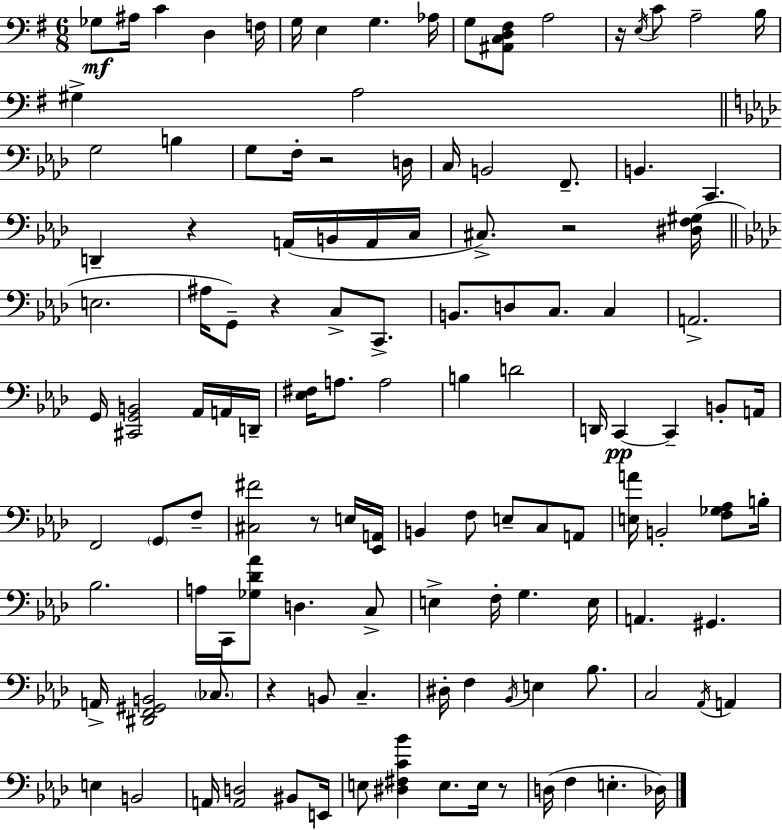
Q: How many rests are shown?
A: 8